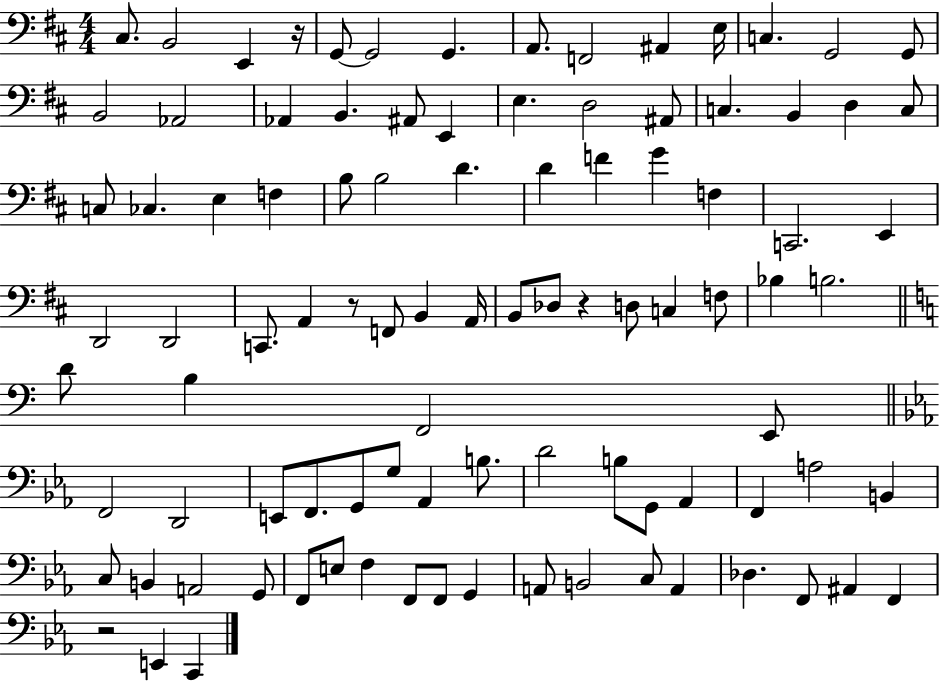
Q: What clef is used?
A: bass